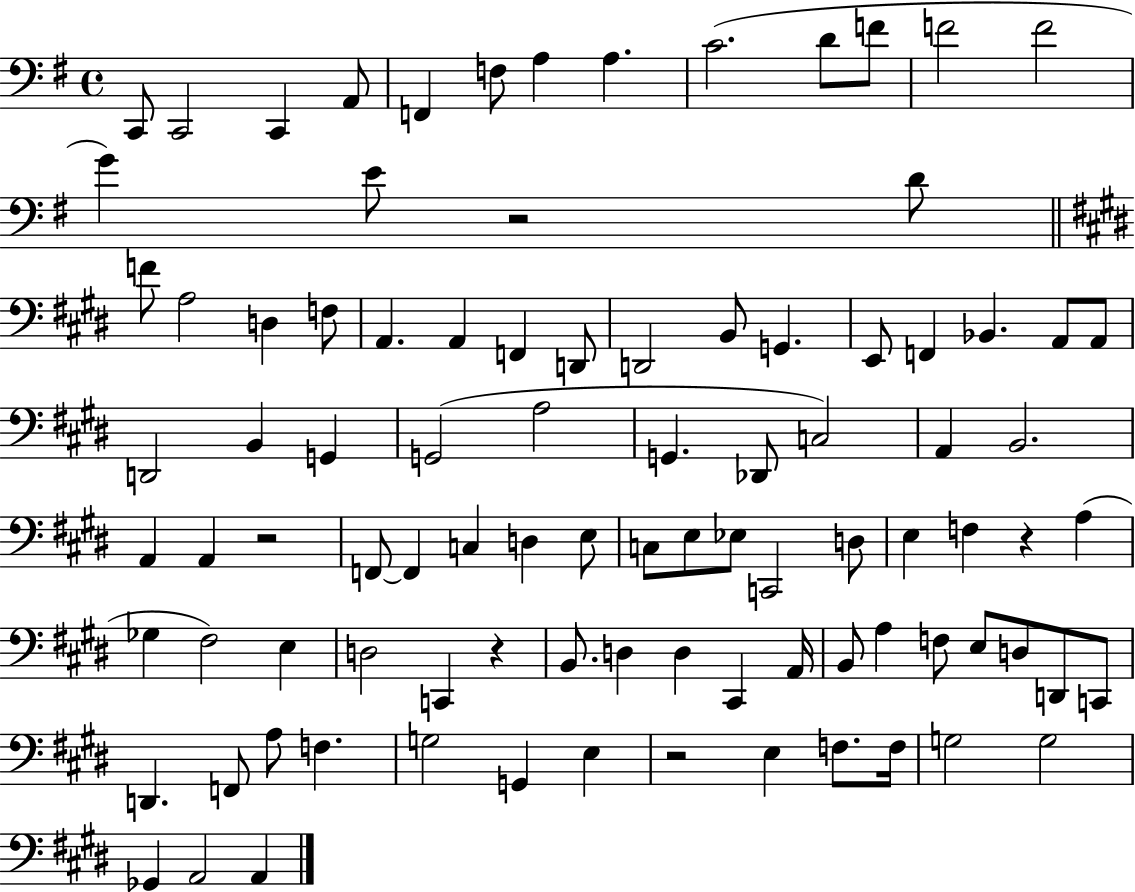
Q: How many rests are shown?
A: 5